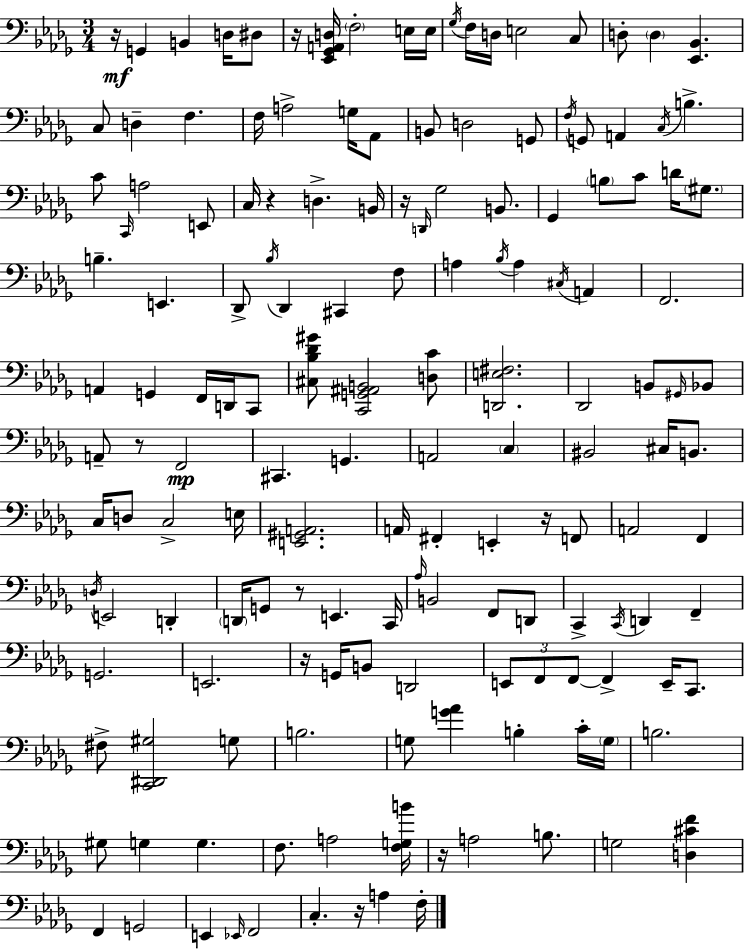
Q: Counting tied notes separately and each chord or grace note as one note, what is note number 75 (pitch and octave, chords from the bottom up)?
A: C#2